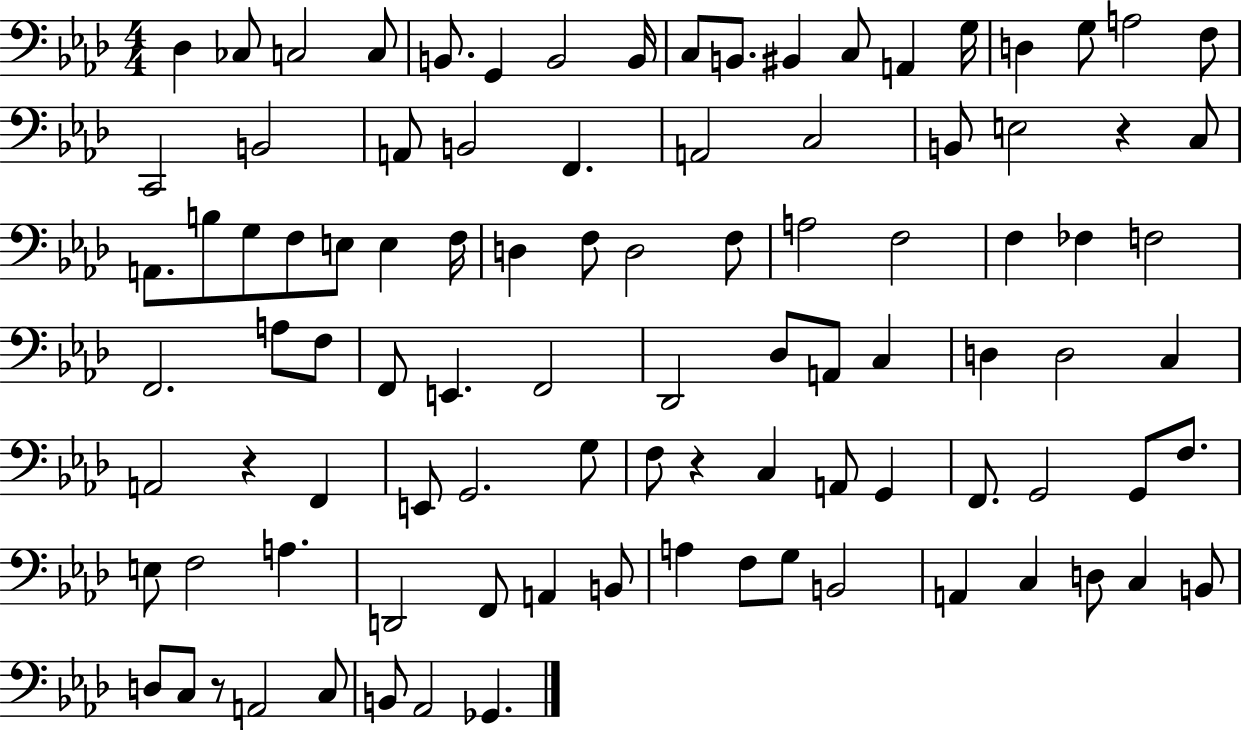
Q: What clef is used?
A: bass